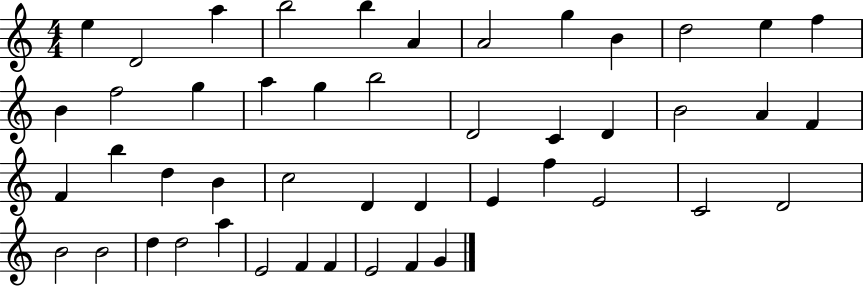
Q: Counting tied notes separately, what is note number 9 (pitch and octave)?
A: B4